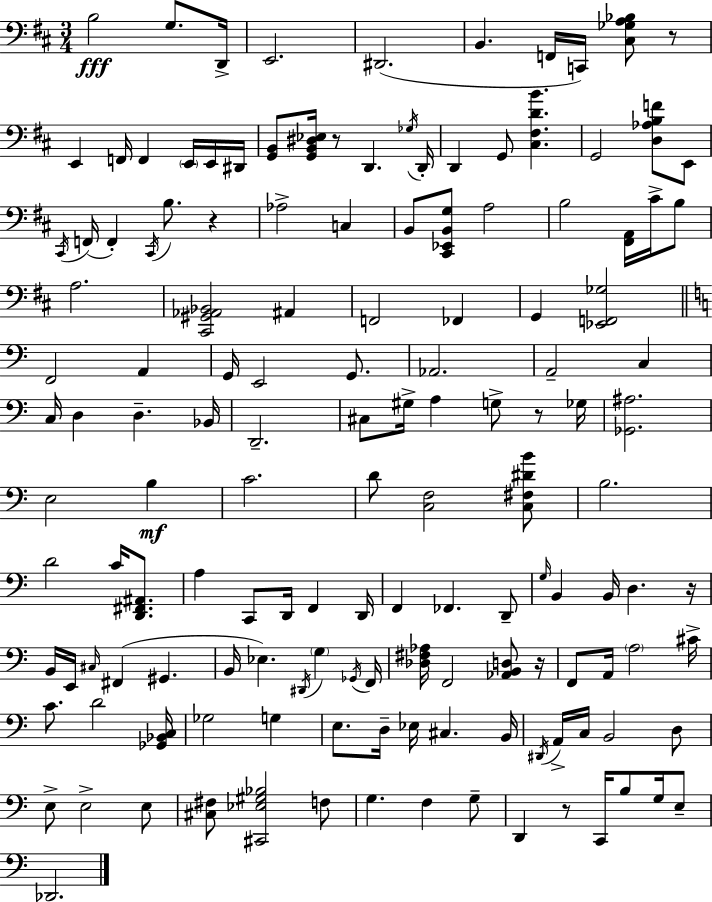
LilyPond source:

{
  \clef bass
  \numericTimeSignature
  \time 3/4
  \key d \major
  b2\fff g8. d,16-> | e,2. | dis,2.( | b,4. f,16 c,16) <cis ges a bes>8 r8 | \break e,4 f,16 f,4 \parenthesize e,16 e,16 dis,16 | <g, b,>8 <g, b, dis ees>16 r8 d,4. \acciaccatura { ges16 } d,16-. | d,4 g,8 <cis fis d' b'>4. | g,2 <d aes b f'>8 e,8 | \break \acciaccatura { cis,16 }( f,16 f,4-.) \acciaccatura { cis,16 } b8. r4 | aes2-> c4 | b,8 <cis, ees, b, g>8 a2 | b2 <fis, a,>16 cis'16-> b8 | \break a2. | <cis, gis, aes, bes,>2 ais,4 | f,2 fes,4 | g,4 <ees, f, ges>2 | \break \bar "||" \break \key c \major f,2 a,4 | g,16 e,2 g,8. | aes,2. | a,2-- c4 | \break c16 d4 d4.-- bes,16 | d,2.-- | cis8 gis16-> a4 g8-> r8 ges16 | <ges, ais>2. | \break e2 b4\mf | c'2. | d'8 <c f>2 <c fis dis' b'>8 | b2. | \break d'2 c'16 <d, fis, ais,>8. | a4 c,8 d,16 f,4 d,16 | f,4 fes,4. d,8-- | \grace { g16 } b,4 b,16 d4. r16 | \break b,16 e,16 \grace { cis16 } fis,4( gis,4. | b,16 ees4.) \acciaccatura { dis,16 } \parenthesize g4 \acciaccatura { ges,16 } f,16 | <des fis aes>16 f,2 <aes, b, d>8 r16 | f,8 a,16 \parenthesize a2 cis'16-> | \break c'8. d'2 <ges, bes, c>16 | ges2 g4 | e8. d16-- ees16 cis4. b,16 | \acciaccatura { dis,16 } a,16-> c16 b,2 d8 | \break e8-> e2-> e8 | <cis fis>8 <cis, ees gis bes>2 f8 | g4. f4 g8-- | d,4 r8 c,16 b8 g16 e8-- | \break des,2. | \bar "|."
}